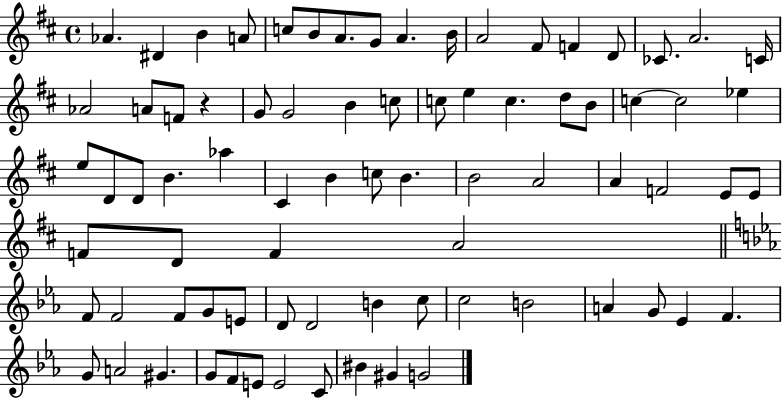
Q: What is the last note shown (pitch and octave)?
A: G4